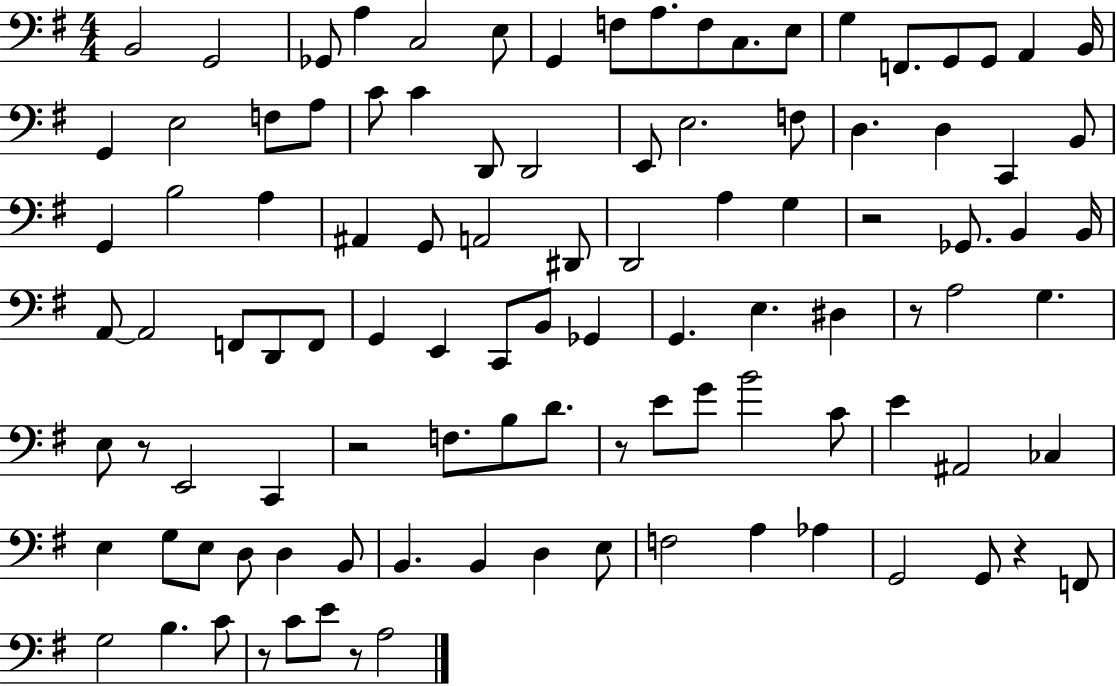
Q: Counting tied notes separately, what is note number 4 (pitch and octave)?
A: A3